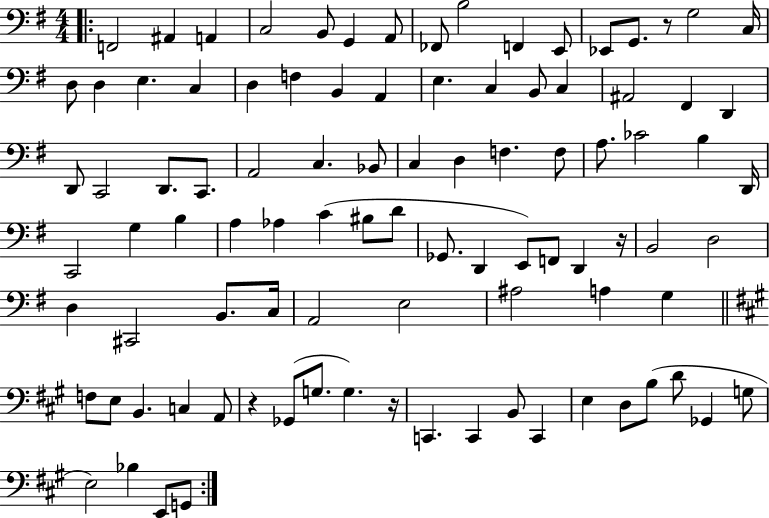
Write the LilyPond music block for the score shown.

{
  \clef bass
  \numericTimeSignature
  \time 4/4
  \key g \major
  \repeat volta 2 { \bar ".|:" f,2 ais,4 a,4 | c2 b,8 g,4 a,8 | fes,8 b2 f,4 e,8 | ees,8 g,8. r8 g2 c16 | \break d8 d4 e4. c4 | d4 f4 b,4 a,4 | e4. c4 b,8 c4 | ais,2 fis,4 d,4 | \break d,8 c,2 d,8. c,8. | a,2 c4. bes,8 | c4 d4 f4. f8 | a8. ces'2 b4 d,16 | \break c,2 g4 b4 | a4 aes4 c'4( bis8 d'8 | ges,8. d,4 e,8) f,8 d,4 r16 | b,2 d2 | \break d4 cis,2 b,8. c16 | a,2 e2 | ais2 a4 g4 | \bar "||" \break \key a \major f8 e8 b,4. c4 a,8 | r4 ges,8( g8. g4.) r16 | c,4. c,4 b,8 c,4 | e4 d8 b8( d'8 ges,4 g8 | \break e2) bes4 e,8 g,8 | }
}